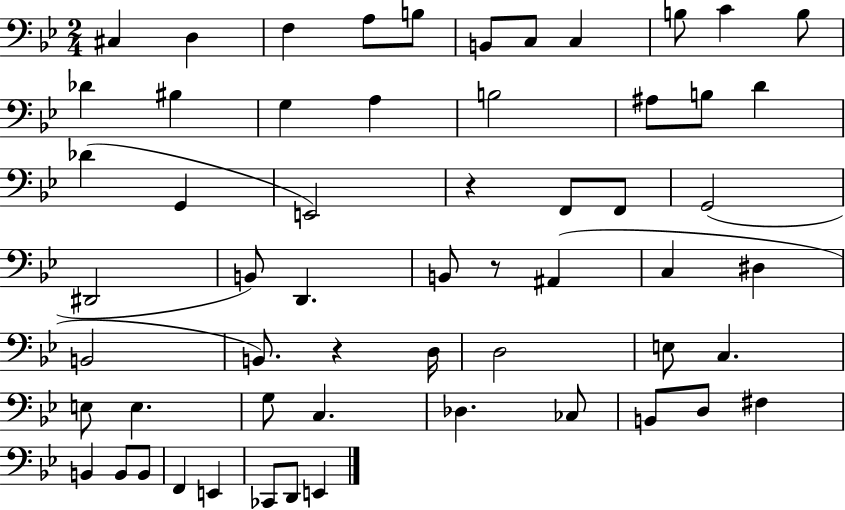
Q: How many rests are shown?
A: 3